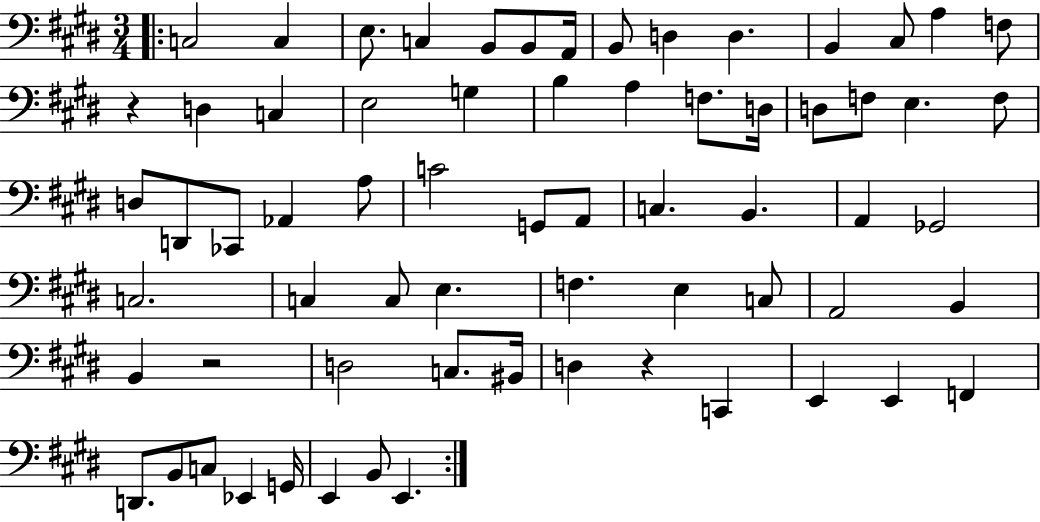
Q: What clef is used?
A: bass